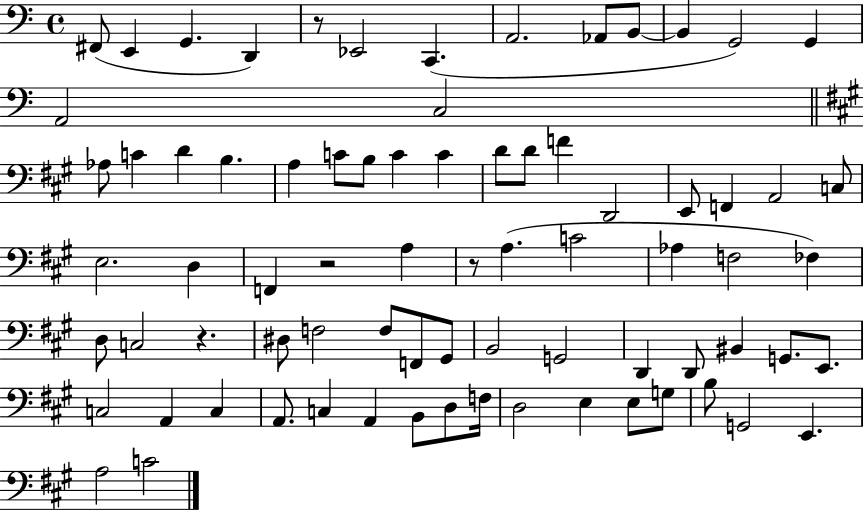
F#2/e E2/q G2/q. D2/q R/e Eb2/h C2/q. A2/h. Ab2/e B2/e B2/q G2/h G2/q A2/h C3/h Ab3/e C4/q D4/q B3/q. A3/q C4/e B3/e C4/q C4/q D4/e D4/e F4/q D2/h E2/e F2/q A2/h C3/e E3/h. D3/q F2/q R/h A3/q R/e A3/q. C4/h Ab3/q F3/h Fb3/q D3/e C3/h R/q. D#3/e F3/h F3/e F2/e G#2/e B2/h G2/h D2/q D2/e B#2/q G2/e. E2/e. C3/h A2/q C3/q A2/e. C3/q A2/q B2/e D3/e F3/s D3/h E3/q E3/e G3/e B3/e G2/h E2/q. A3/h C4/h